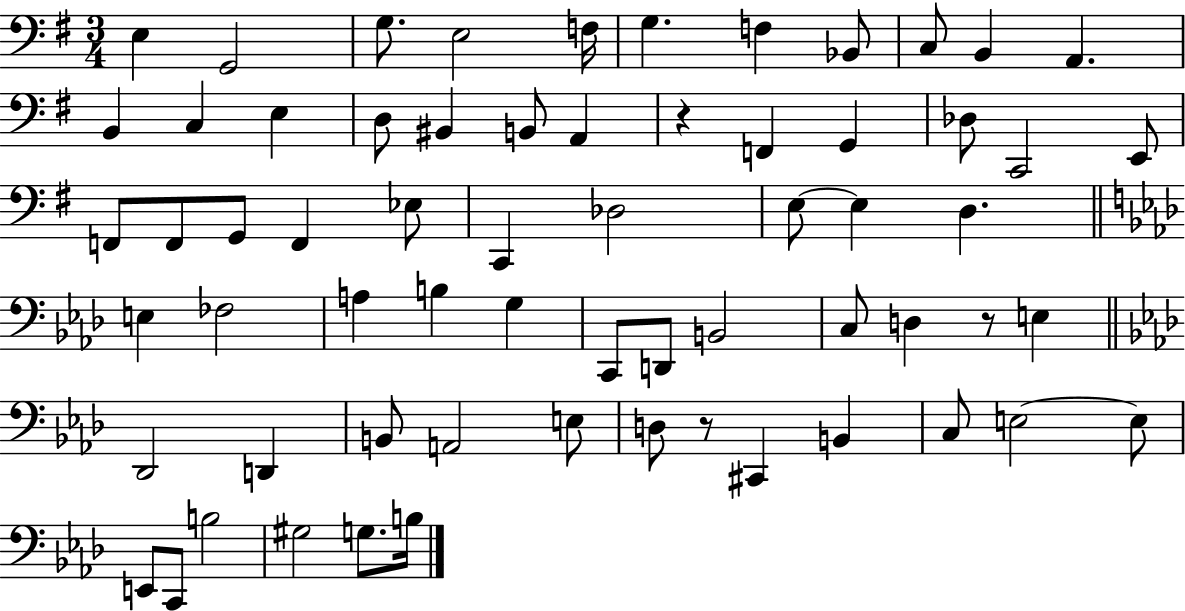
X:1
T:
M:3/4
L:1/8
K:G clef=bass
E,2 G,,4 | G,3/2 E,4 =F,/2 | G,3 =F,2 _B,, | C, B,,2 A,,3 |
B,,2 C,2 E,2 | D, ^B,,2 =B,, A,,2 | z2 =F,,2 G,,2 | _D, C,,4 E,, |
=F,, =F,, G,, =F,,2 _E, | C,,2 _D,4 | E,- E,2 D,3 ||
K:Ab clef=bass
=E,2 _F,4 | =A,2 =B,2 G,2 | C,, =D,, =B,,4 | C, =D,2 z =E,2 ||
K:Ab clef=bass
D,,4 =D,,2 | =B,, =A,,4 =E, | =D, z ^C,,2 =B,,2 | C, =E,4- =E, |
=E,, C,, =B,4 | ^G,4 =G,3/2 =B,/2 |]